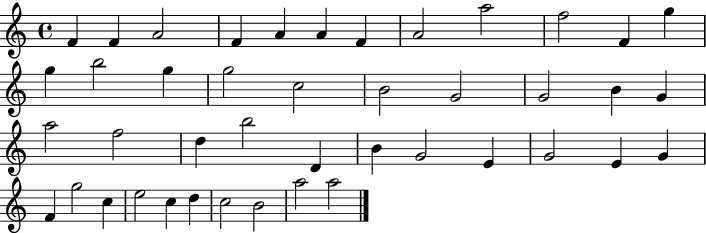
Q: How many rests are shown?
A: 0